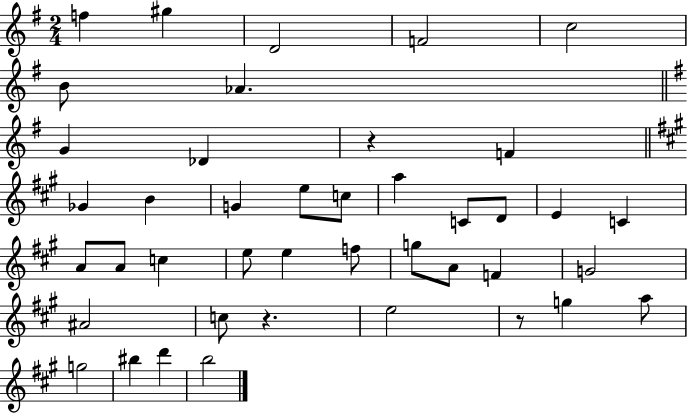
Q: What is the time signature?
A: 2/4